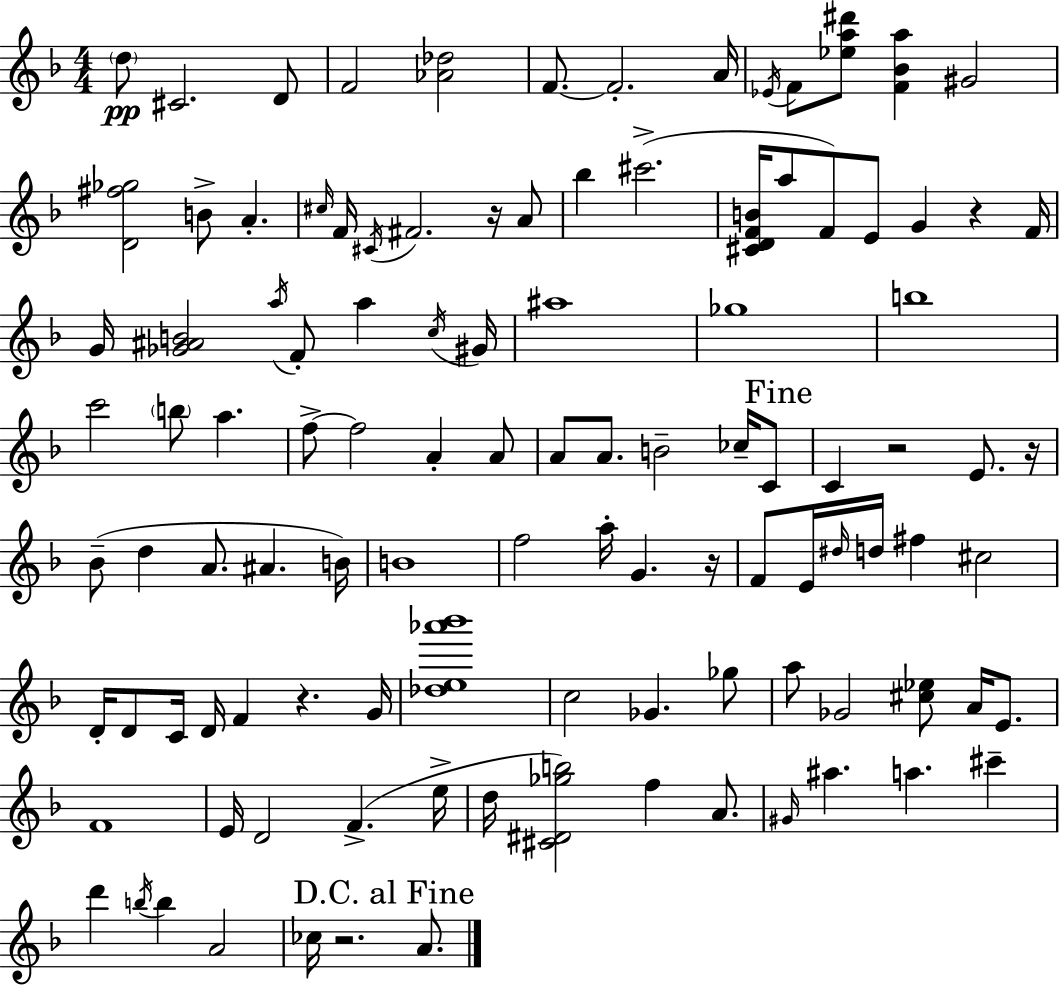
{
  \clef treble
  \numericTimeSignature
  \time 4/4
  \key d \minor
  \parenthesize d''8\pp cis'2. d'8 | f'2 <aes' des''>2 | f'8.~ f'2.-. a'16 | \acciaccatura { ees'16 } f'8 <ees'' a'' dis'''>8 <f' bes' a''>4 gis'2 | \break <d' fis'' ges''>2 b'8-> a'4.-. | \grace { cis''16 } f'16 \acciaccatura { cis'16 } fis'2. r16 a'8 | bes''4 cis'''2.->( | <cis' d' f' b'>16 a''8 f'8) e'8 g'4 r4 f'16 | \break g'16 <ges' ais' b'>2 \acciaccatura { a''16 } f'8-. a''4 \acciaccatura { c''16 } gis'16 | ais''1 | ges''1 | b''1 | \break c'''2 \parenthesize b''8 a''4. | f''8->~ f''2 a'4-. a'8 | a'8 a'8. b'2-- ces''16-- c'8 | \once \override Score.RehearsalMark.break-visibility = #begin-of-line-invisible \once \override Score.RehearsalMark.self-alignment-X = #RIGHT \mark "Fine" c'4 r2 e'8. r16 | \break bes'8--( d''4 a'8. ais'4. b'16) | b'1 | f''2 a''16-. g'4. r16 | f'8 e'16 \grace { dis''16 } d''16 fis''4 cis''2 | \break d'16-. d'8 c'16 d'16 f'4 r4. g'16 | <des'' e'' aes''' bes'''>1 | c''2 ges'4. ges''8 | a''8 ges'2 <cis'' ees''>8 a'16 e'8. | \break f'1 | e'16 d'2 f'4.->( e''16-> | d''16 <cis' dis' ges'' b''>2) f''4 a'8. | \grace { gis'16 } ais''4. a''4. cis'''4-- | \break d'''4 \acciaccatura { b''16 } b''4 a'2 | ces''16 r2. a'8. | \once \override Score.RehearsalMark.break-visibility = #begin-of-line-invisible \once \override Score.RehearsalMark.self-alignment-X = #RIGHT \mark "D.C. al Fine" \bar "|."
}